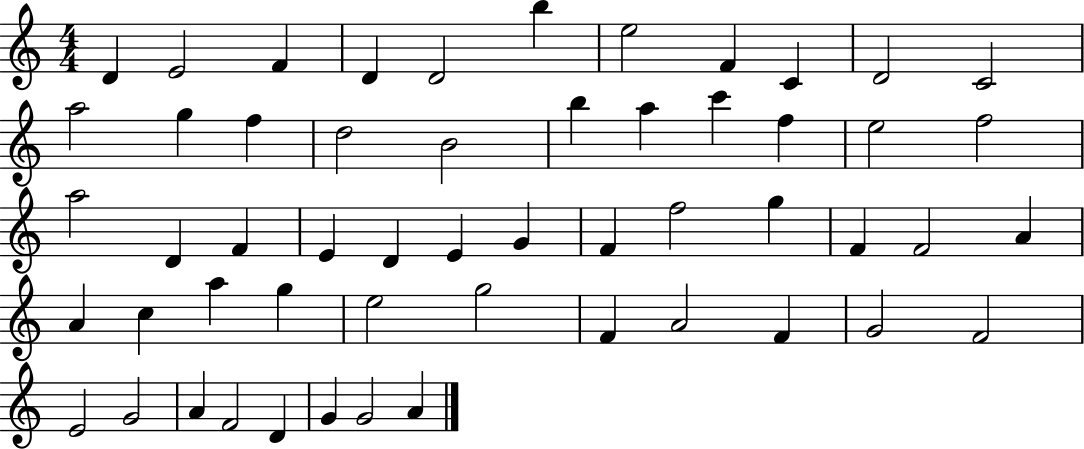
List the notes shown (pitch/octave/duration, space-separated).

D4/q E4/h F4/q D4/q D4/h B5/q E5/h F4/q C4/q D4/h C4/h A5/h G5/q F5/q D5/h B4/h B5/q A5/q C6/q F5/q E5/h F5/h A5/h D4/q F4/q E4/q D4/q E4/q G4/q F4/q F5/h G5/q F4/q F4/h A4/q A4/q C5/q A5/q G5/q E5/h G5/h F4/q A4/h F4/q G4/h F4/h E4/h G4/h A4/q F4/h D4/q G4/q G4/h A4/q